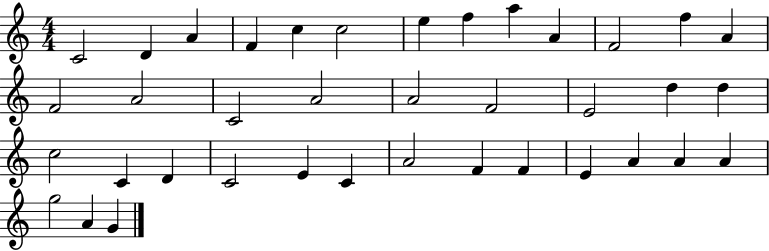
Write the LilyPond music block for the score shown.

{
  \clef treble
  \numericTimeSignature
  \time 4/4
  \key c \major
  c'2 d'4 a'4 | f'4 c''4 c''2 | e''4 f''4 a''4 a'4 | f'2 f''4 a'4 | \break f'2 a'2 | c'2 a'2 | a'2 f'2 | e'2 d''4 d''4 | \break c''2 c'4 d'4 | c'2 e'4 c'4 | a'2 f'4 f'4 | e'4 a'4 a'4 a'4 | \break g''2 a'4 g'4 | \bar "|."
}